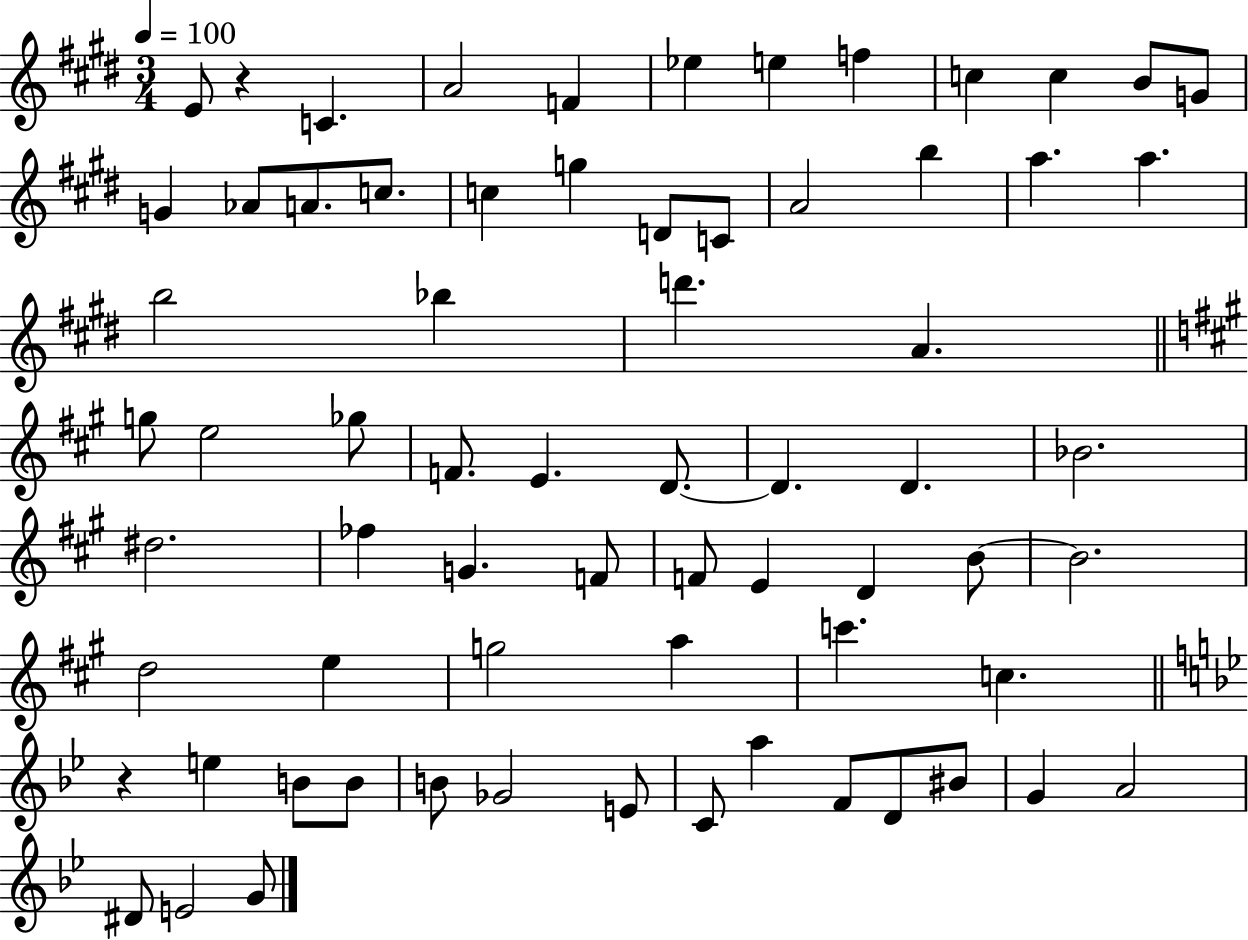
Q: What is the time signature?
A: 3/4